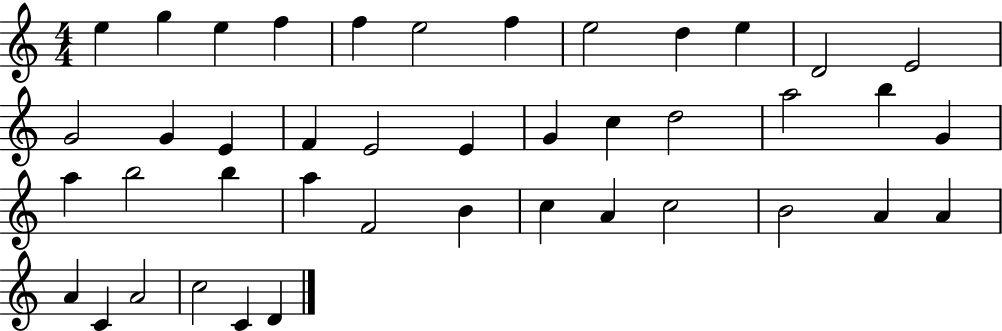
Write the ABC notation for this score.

X:1
T:
M:4/4
L:1/8
K:C
e2 g2 e2 f2 | f2 e4 f2 | e4 d2 e2 | D4 E4 |
G4 G2 E2 | F2 E4 E2 | G2 c2 d4 | a4 b2 G2 |
a2 b4 b2 | a2 F4 B2 | c2 A2 c4 | B4 A2 A2 |
A2 C2 A4 | c4 C2 D2 |]